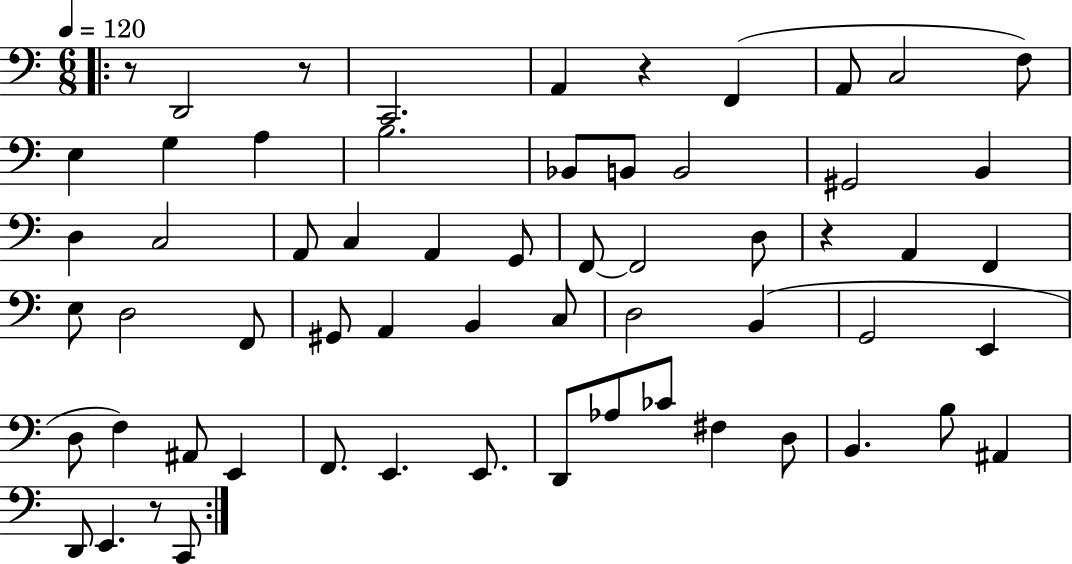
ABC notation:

X:1
T:
M:6/8
L:1/8
Q:1/4=120
K:C clef=bass
|: z D,,4 z | C,,6 | A,,2 z2 (F,,2 | A,, C,4 F,) |
E,2 G,2 A,2 | B,6 | _B,, =B,, =B,,4 | ^G,,4 B,,2 |
D,2 C,4 | A,, C,2 A,,2 G,, | F,,- F,,4 D, | z2 A,,2 F,,2 |
E, D,4 F,, | ^G,, A,,2 B,,2 C, | D,4 (B,,2 | G,,4 E,,2 |
D, F,2) ^A,, E,,2 | F,,3/2 E,,3 E,,3/2 | D,, _A, _C ^F,2 D, | B,,3 B, ^A,,2 |
D,, E,,3 z C,, :|